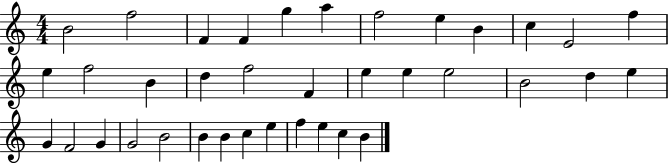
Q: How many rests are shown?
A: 0